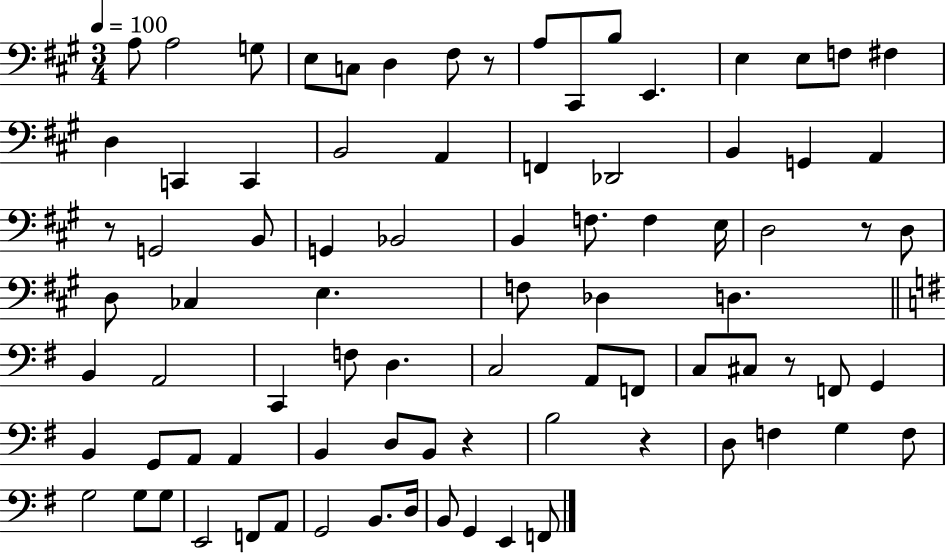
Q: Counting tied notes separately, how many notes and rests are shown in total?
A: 84